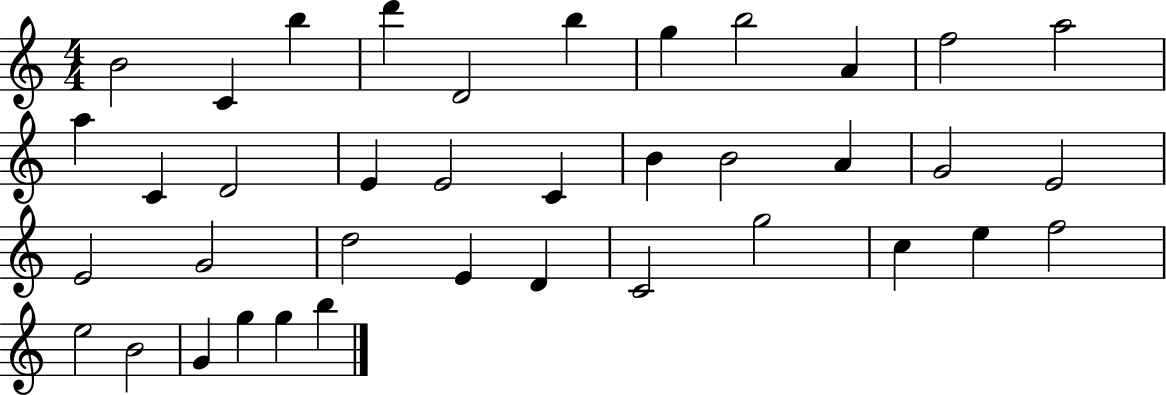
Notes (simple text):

B4/h C4/q B5/q D6/q D4/h B5/q G5/q B5/h A4/q F5/h A5/h A5/q C4/q D4/h E4/q E4/h C4/q B4/q B4/h A4/q G4/h E4/h E4/h G4/h D5/h E4/q D4/q C4/h G5/h C5/q E5/q F5/h E5/h B4/h G4/q G5/q G5/q B5/q